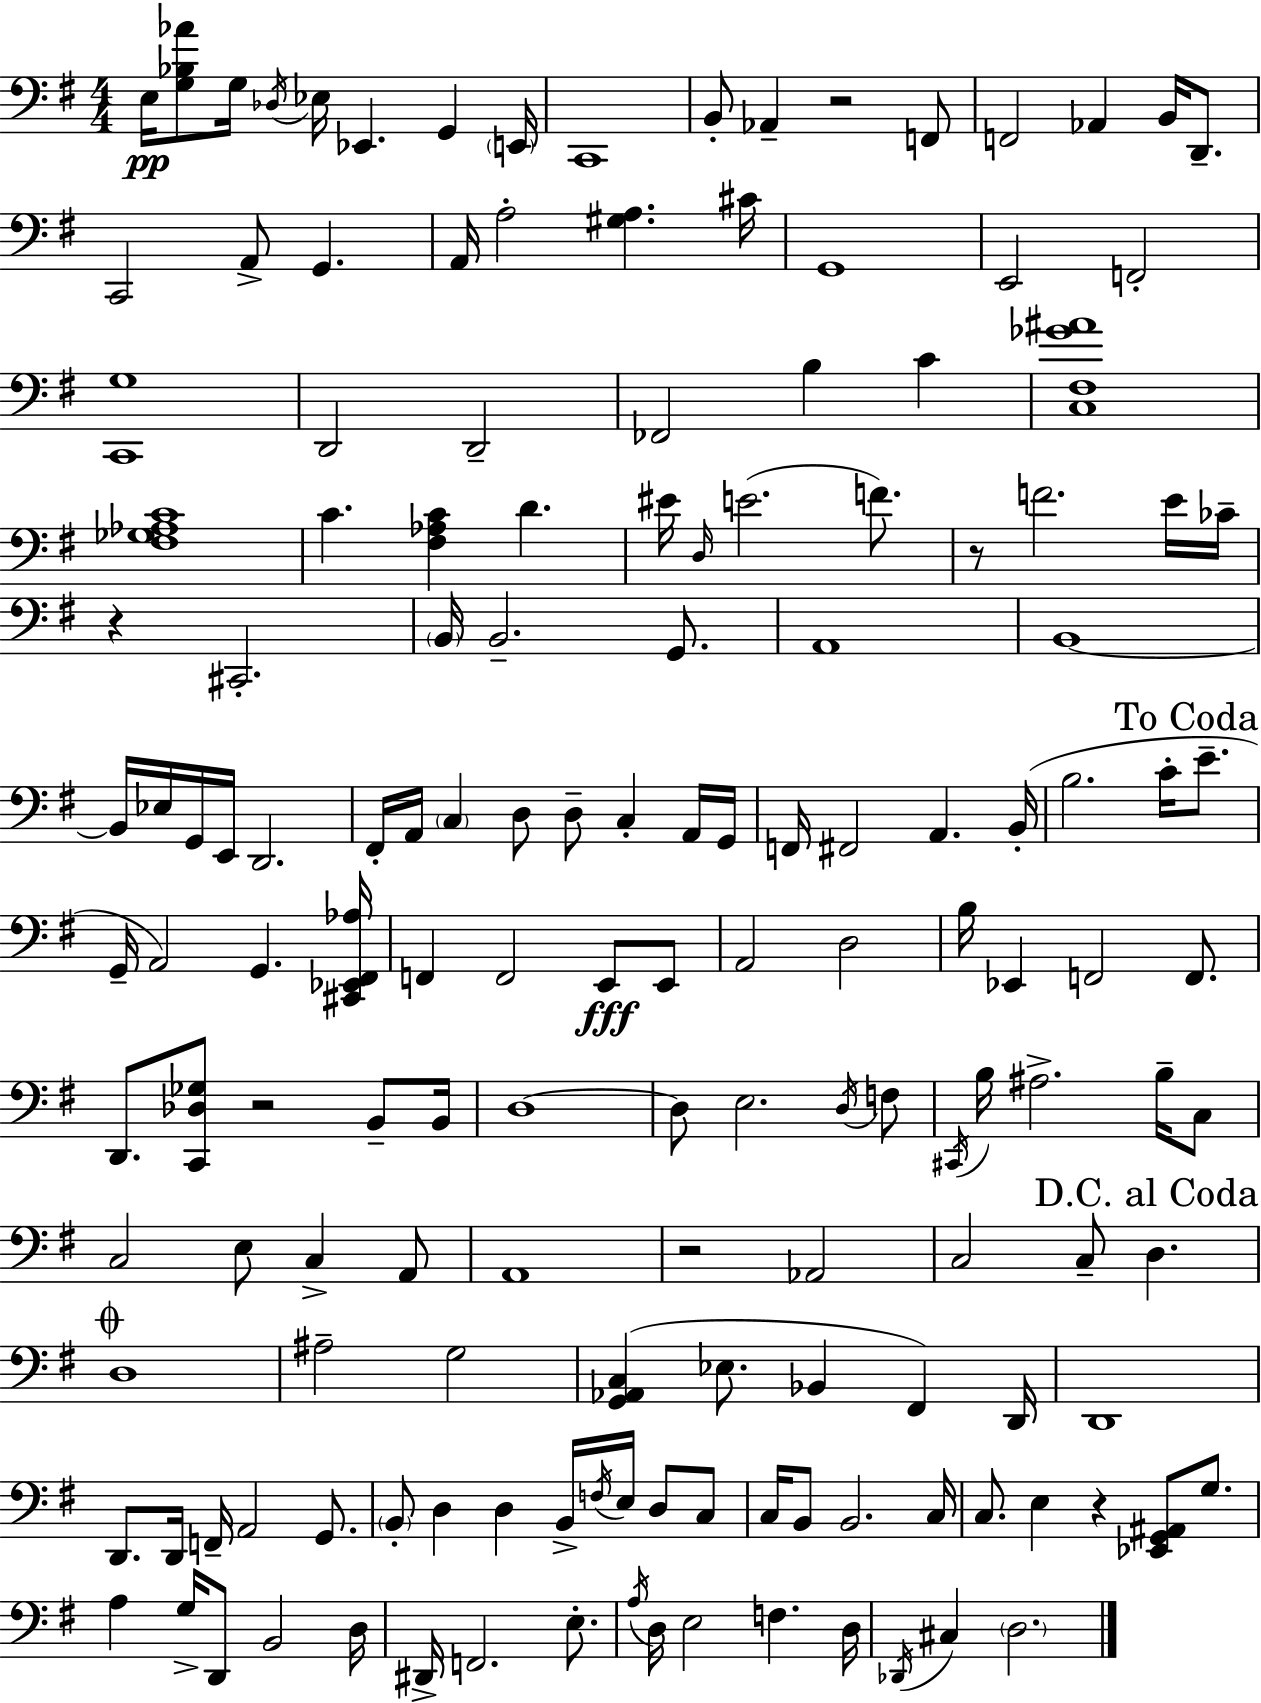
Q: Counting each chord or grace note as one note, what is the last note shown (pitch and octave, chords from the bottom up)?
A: D3